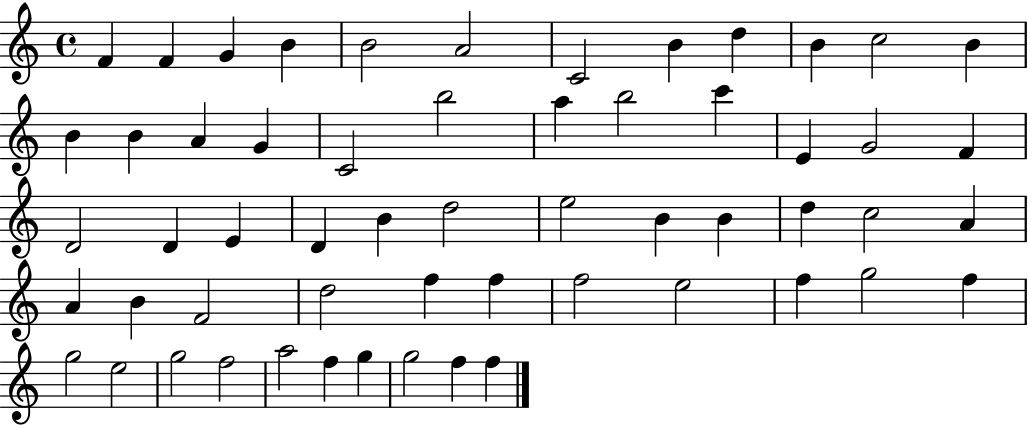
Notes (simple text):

F4/q F4/q G4/q B4/q B4/h A4/h C4/h B4/q D5/q B4/q C5/h B4/q B4/q B4/q A4/q G4/q C4/h B5/h A5/q B5/h C6/q E4/q G4/h F4/q D4/h D4/q E4/q D4/q B4/q D5/h E5/h B4/q B4/q D5/q C5/h A4/q A4/q B4/q F4/h D5/h F5/q F5/q F5/h E5/h F5/q G5/h F5/q G5/h E5/h G5/h F5/h A5/h F5/q G5/q G5/h F5/q F5/q